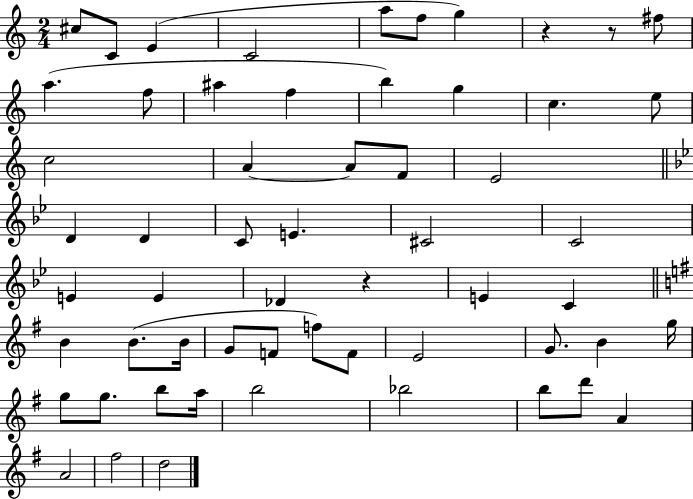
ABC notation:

X:1
T:
M:2/4
L:1/8
K:C
^c =C (E2 | C4 | a f g2) | z2 z ^f |
(a3 f | ^a2 f2 | b2) g2 | c3 e |
c4 | A2- A F | E4 ||
K:Gm
D2 D2 | C =E3 | ^C4 | C4 |
=E2 =E2 | _D2 z2 | =E2 C2 ||
K:G
B2 (B3/2 B/2 | G =F =f) =F | E4 | G3/2 B2 g/2 |
g g3/2 b a/2 | b4 | _b4 | b d' A2 |
A4 | f4 | d4 |]